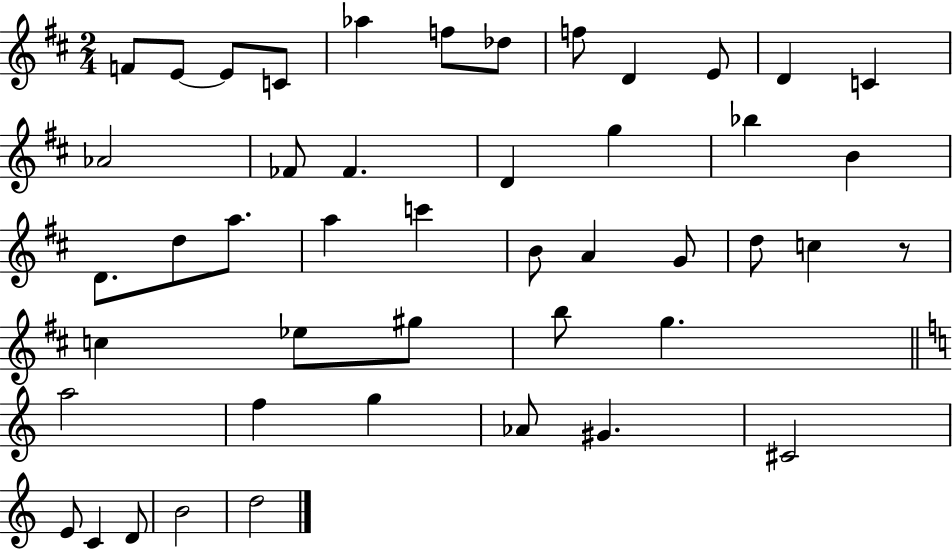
X:1
T:
M:2/4
L:1/8
K:D
=F E- E =C | _a2 =f _d | =f D2 E | D2 =C2 |
_A4 | _F _F3 | D2 g2 | _b2 =B2 |
D3/2 d a3/2 | a2 =c'2 | B A2 G | d =c2 z |
=c2 _e ^g | b g3 ||
K:Am
a4 | f2 g2 | _A ^G3 | ^C4 |
E C2 D | B4 | d4 |]